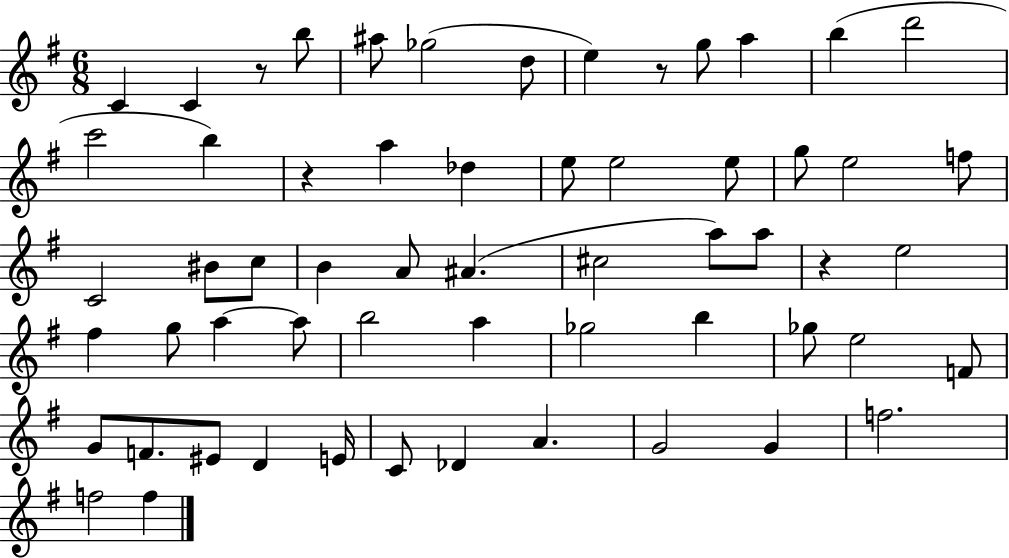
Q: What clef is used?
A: treble